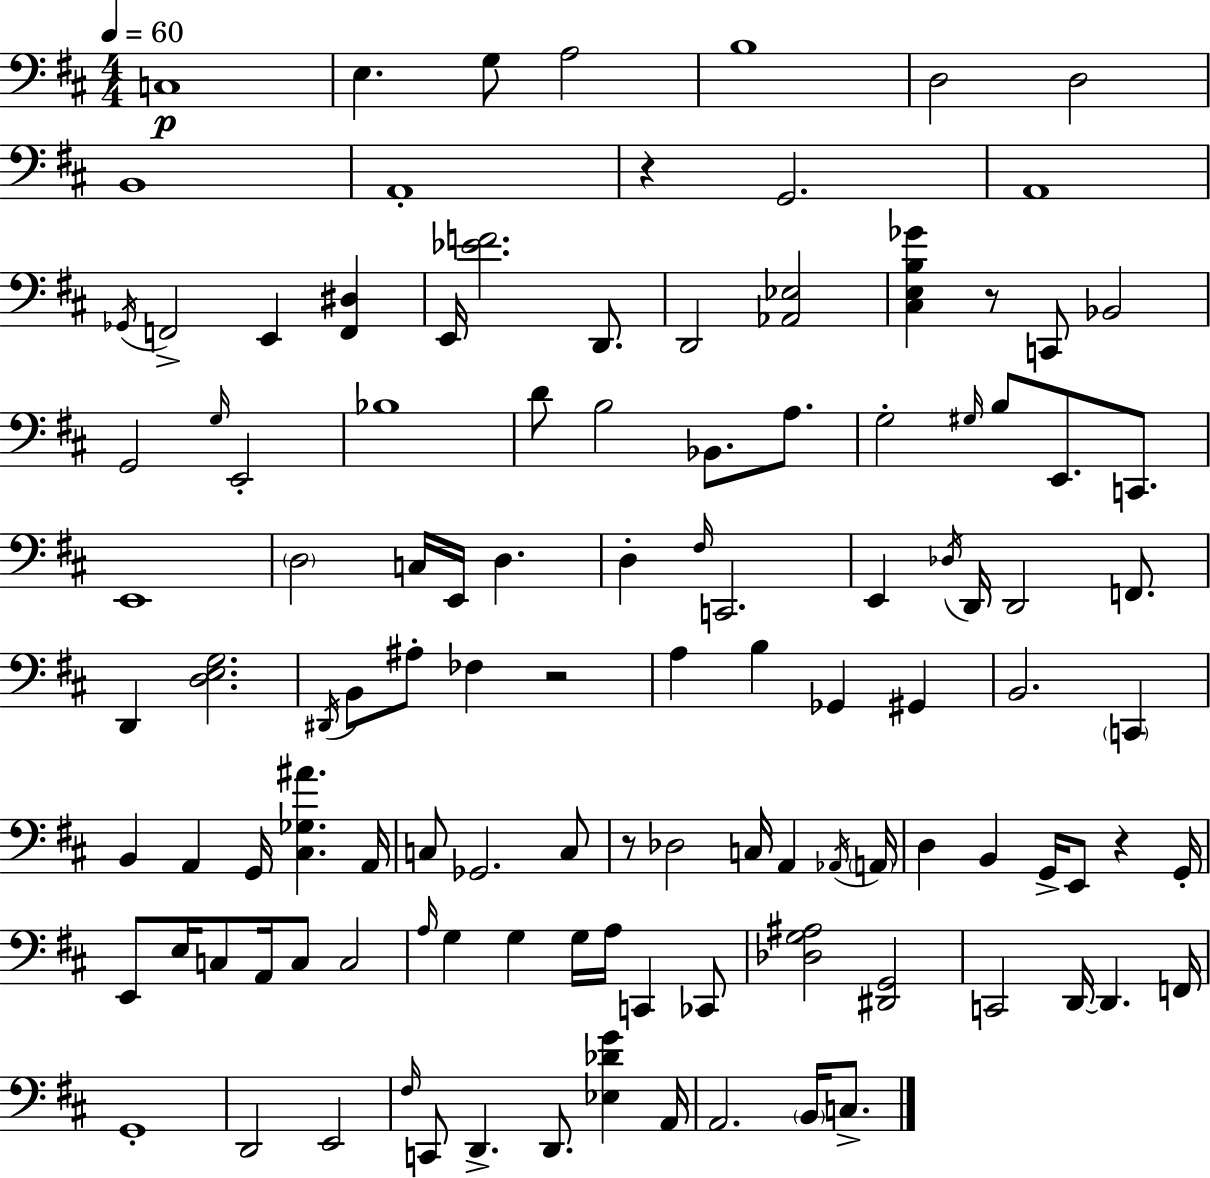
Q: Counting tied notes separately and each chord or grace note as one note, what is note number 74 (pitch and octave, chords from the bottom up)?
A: A2